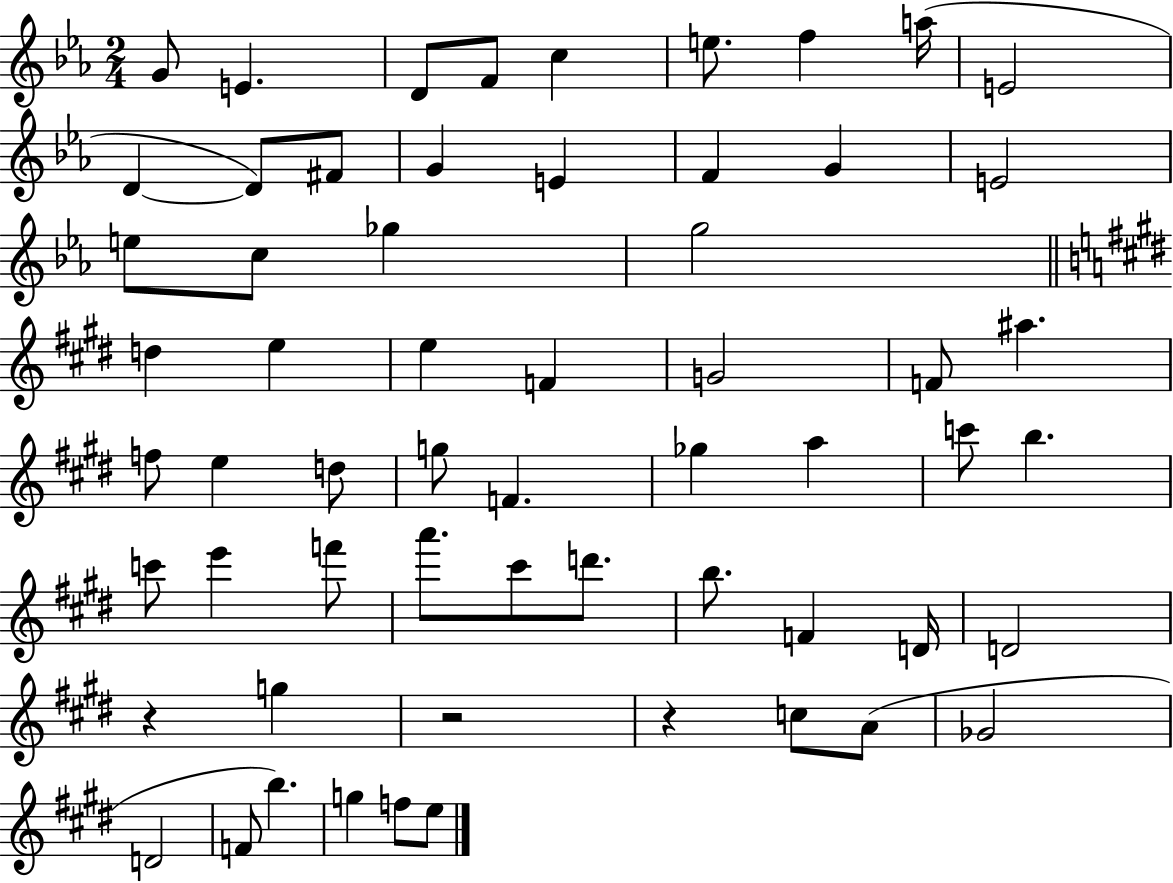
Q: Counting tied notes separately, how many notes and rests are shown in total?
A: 60